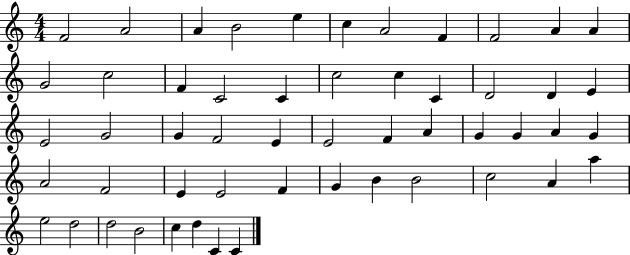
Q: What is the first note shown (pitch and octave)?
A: F4